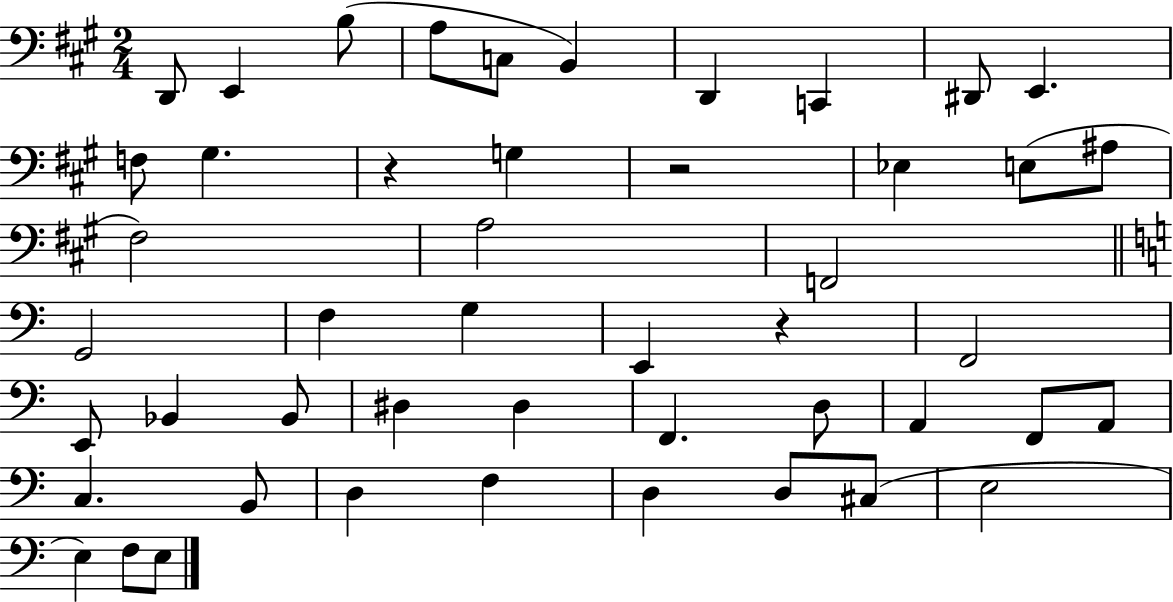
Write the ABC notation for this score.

X:1
T:
M:2/4
L:1/8
K:A clef=bass
D,, E,,2 (B, | A, =C, B,,2) | D,,2 =C,,2 | ^D,, E,,3 |
=F, G,3 | z2 =G,2 | z4 | _E,2 (=E, ^A, |
F,4) | A,4 | =F,,4 ||
K:C clef=bass
G,,4 | F,2 G,2 | E,,2 z2 | F,,4 |
E,, _B,,2 _B,, | ^D,2 ^D,2 | F,,3 D, | A,,2 F,, A,, |
C,3 B,, | D,2 F,2 | D,2 D, (^C, | E,4 |
E,2) F, E, |]